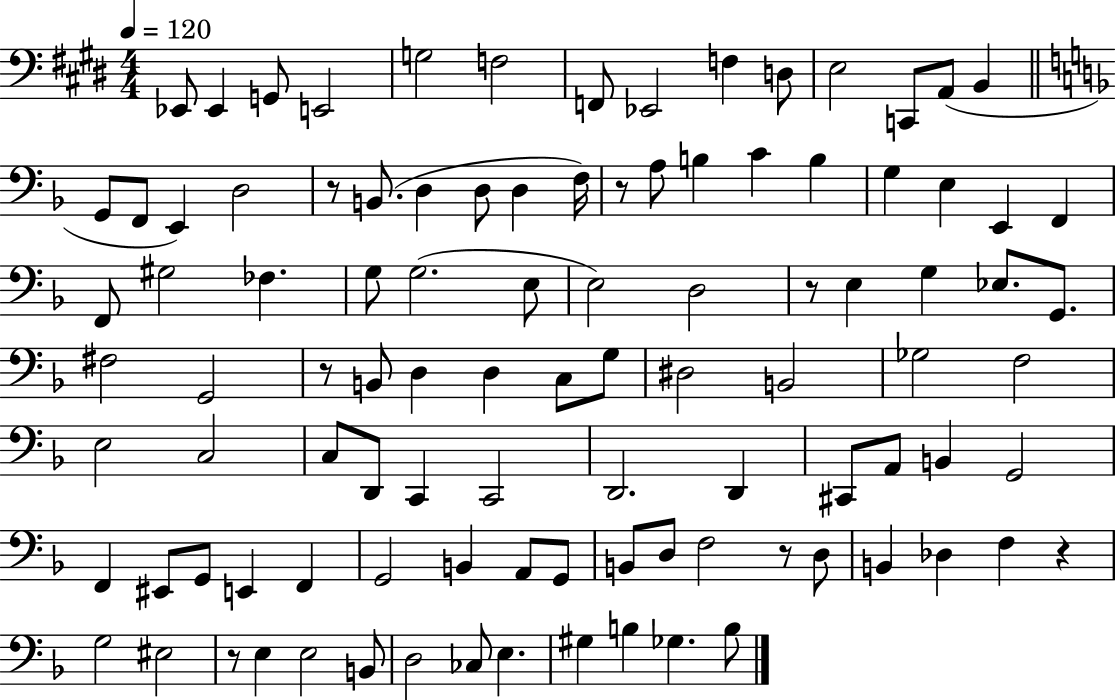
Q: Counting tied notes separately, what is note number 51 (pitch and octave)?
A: D#3